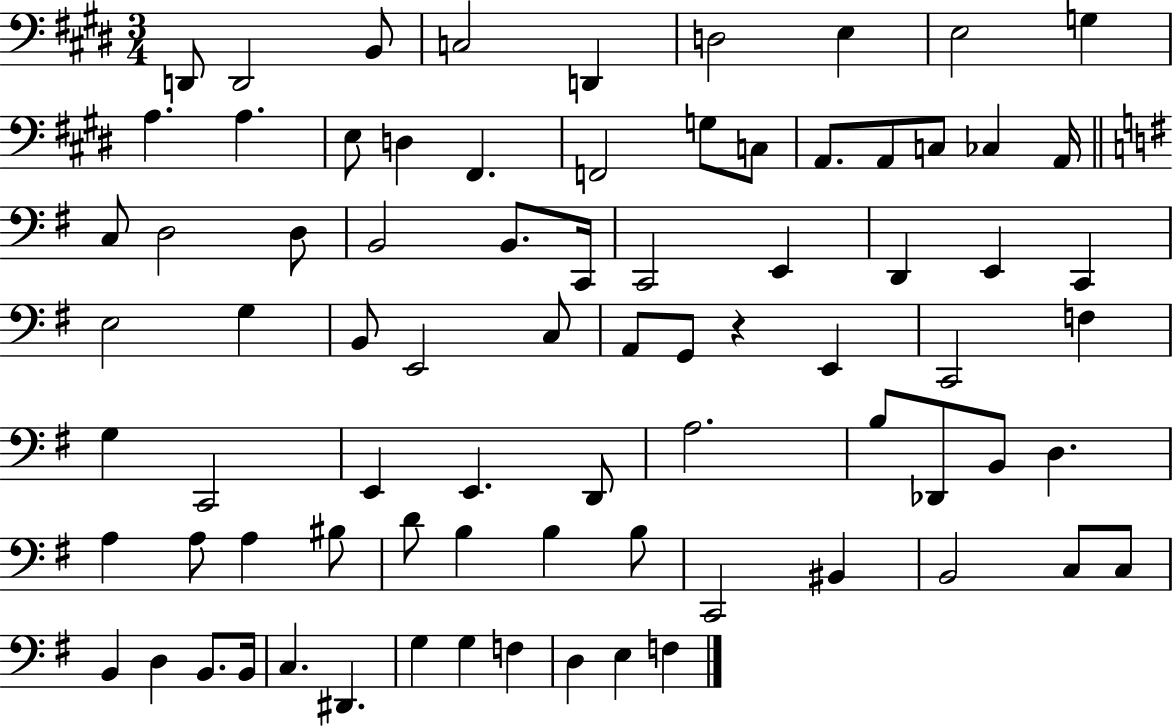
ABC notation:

X:1
T:
M:3/4
L:1/8
K:E clef=bass
=D,, =D,,4 B,, | =C,4 =D,,2 | =D,4 E,2 | E,4 =G,2 |
A,3 A,3 | E, =D,2 F,,3 | =F,,4 =G, =C, | A,,3/2 A,, =C, _C,2 A,,/2 ||
K:G clef=bass
C, D,4 D, | B,,4 B,,3/2 C,,/2 | C,,4 E,,2 | D,,2 E,,2 C,,2 |
E,4 G,2 | B,, E,,4 C, | A,, G,, z2 E,,2 | C,,4 =F,2 |
G,2 C,,4 | E,,2 E,,3 D,, | A,6 | B, _D,, B,, =D,3 |
A,2 A, A,2 ^B, | D B,2 B,2 B, | C,,4 ^B,,2 | B,,4 C, C, |
B,,2 D,2 B,,3/2 B,,/2 | C,3 ^D,,3 | G,2 G,2 =F,2 | D,2 E,2 =F,2 |]